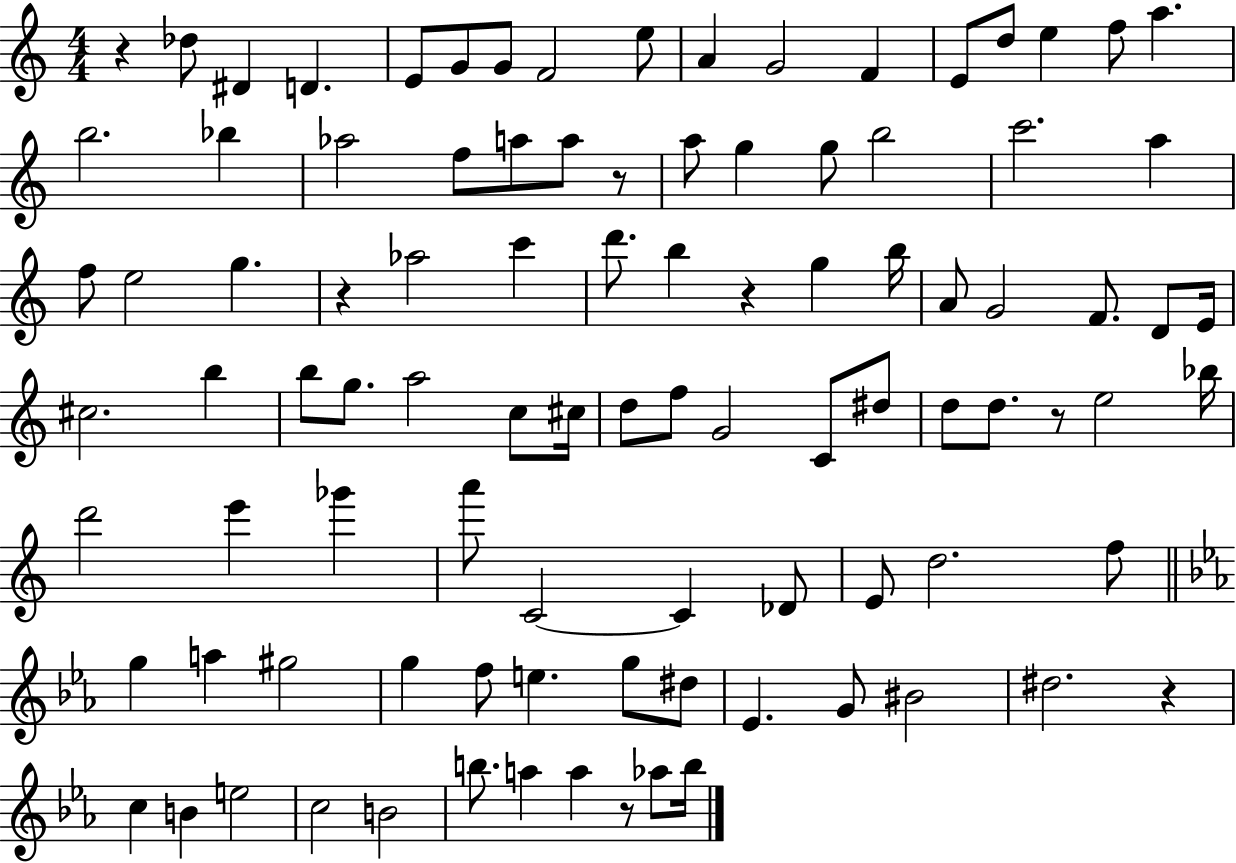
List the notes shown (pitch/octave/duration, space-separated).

R/q Db5/e D#4/q D4/q. E4/e G4/e G4/e F4/h E5/e A4/q G4/h F4/q E4/e D5/e E5/q F5/e A5/q. B5/h. Bb5/q Ab5/h F5/e A5/e A5/e R/e A5/e G5/q G5/e B5/h C6/h. A5/q F5/e E5/h G5/q. R/q Ab5/h C6/q D6/e. B5/q R/q G5/q B5/s A4/e G4/h F4/e. D4/e E4/s C#5/h. B5/q B5/e G5/e. A5/h C5/e C#5/s D5/e F5/e G4/h C4/e D#5/e D5/e D5/e. R/e E5/h Bb5/s D6/h E6/q Gb6/q A6/e C4/h C4/q Db4/e E4/e D5/h. F5/e G5/q A5/q G#5/h G5/q F5/e E5/q. G5/e D#5/e Eb4/q. G4/e B#4/h D#5/h. R/q C5/q B4/q E5/h C5/h B4/h B5/e. A5/q A5/q R/e Ab5/e B5/s